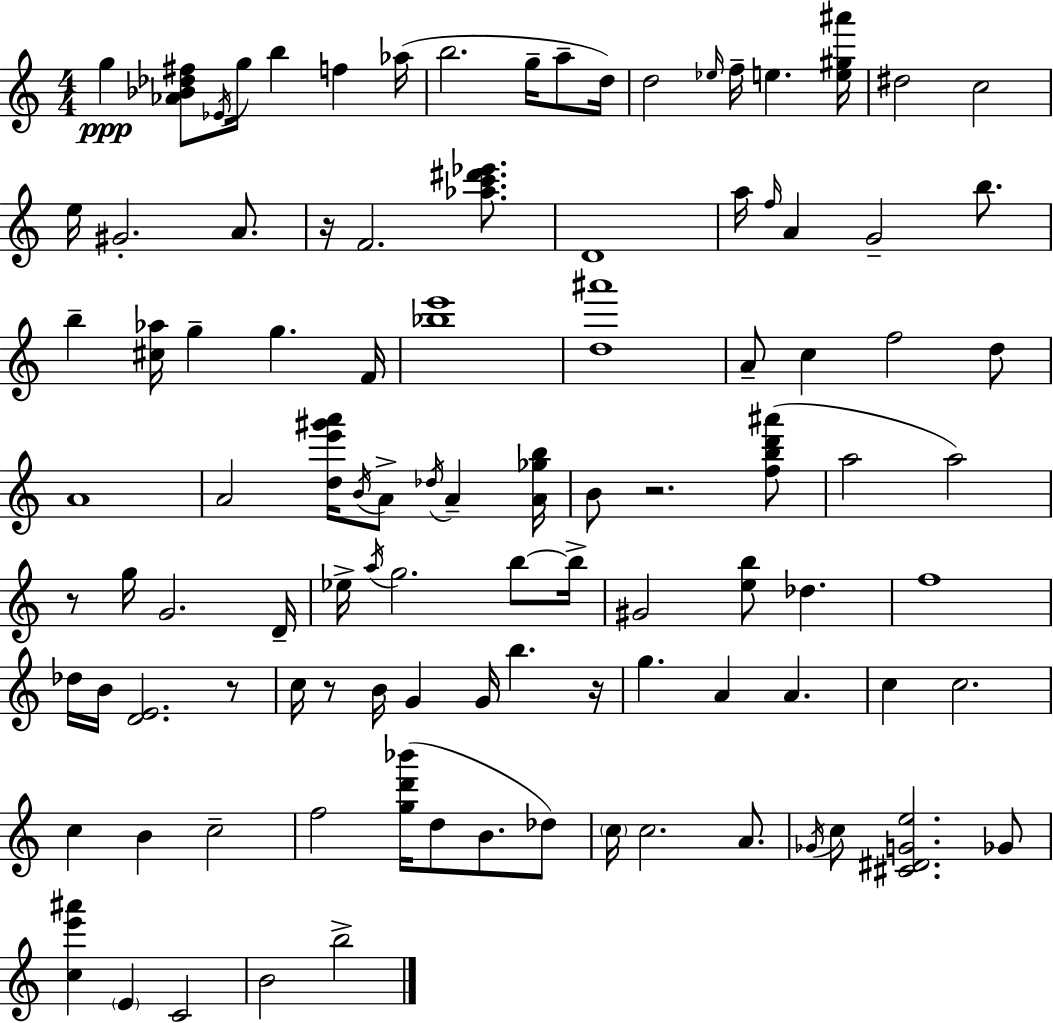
{
  \clef treble
  \numericTimeSignature
  \time 4/4
  \key a \minor
  g''4\ppp <aes' bes' des'' fis''>8 \acciaccatura { ees'16 } g''16 b''4 f''4 aes''16( | b''2. g''16-- a''8-- d''16) | d''2 \grace { ees''16 } f''16-- e''4. <e'' gis'' ais'''>16 | dis''2 c''2 | \break e''16 gis'2.-. a'8. | r16 f'2. <aes'' c''' dis''' ees'''>8. | d'1 | a''16 \grace { f''16 } a'4 g'2-- b''8. | \break b''4-- <cis'' aes''>16 g''4-- g''4. f'16 | <bes'' e'''>1 | <d'' ais'''>1 | a'8-- c''4 f''2 d''8 | \break a'1 | a'2 <d'' e''' gis''' a'''>16 \acciaccatura { b'16 } a'8-> \acciaccatura { des''16 } a'4-- <a' ges'' b''>16 | b'8 r2. <f'' b'' d''' ais'''>8( | a''2 a''2) | \break r8 g''16 g'2. d'16-- | ees''16-> \acciaccatura { a''16 } g''2. b''8~ b''16-> | gis'2 <e'' b''>8 des''4. | f''1 | \break des''16 b'16 <d' e'>2. r8 | c''16 r8 b'16 g'4 g'16 b''4. r16 | g''4. a'4 a'4. | c''4 c''2. | \break c''4 b'4 c''2-- | f''2 <g'' d''' bes'''>16( d''8 b'8. des''8) | \parenthesize c''16 c''2. a'8. | \acciaccatura { ges'16 } c''8 <cis' dis' g' e''>2. ges'8 | \break <c'' e''' ais'''>4 \parenthesize e'4 c'2 | b'2 b''2-> | \bar "|."
}